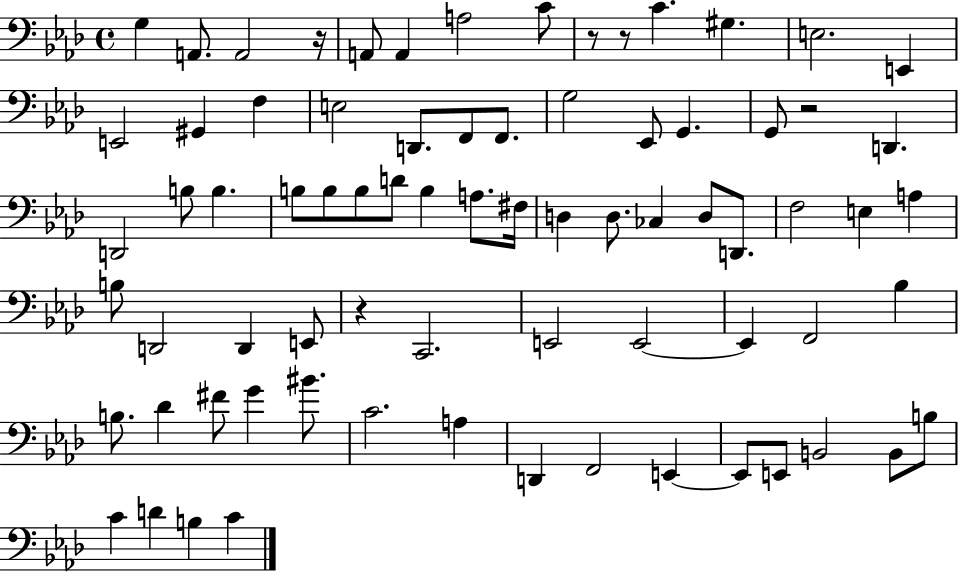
{
  \clef bass
  \time 4/4
  \defaultTimeSignature
  \key aes \major
  g4 a,8. a,2 r16 | a,8 a,4 a2 c'8 | r8 r8 c'4. gis4. | e2. e,4 | \break e,2 gis,4 f4 | e2 d,8. f,8 f,8. | g2 ees,8 g,4. | g,8 r2 d,4. | \break d,2 b8 b4. | b8 b8 b8 d'8 b4 a8. fis16 | d4 d8. ces4 d8 d,8. | f2 e4 a4 | \break b8 d,2 d,4 e,8 | r4 c,2. | e,2 e,2~ | e,4 f,2 bes4 | \break b8. des'4 fis'8 g'4 bis'8. | c'2. a4 | d,4 f,2 e,4~ | e,8 e,8 b,2 b,8 b8 | \break c'4 d'4 b4 c'4 | \bar "|."
}